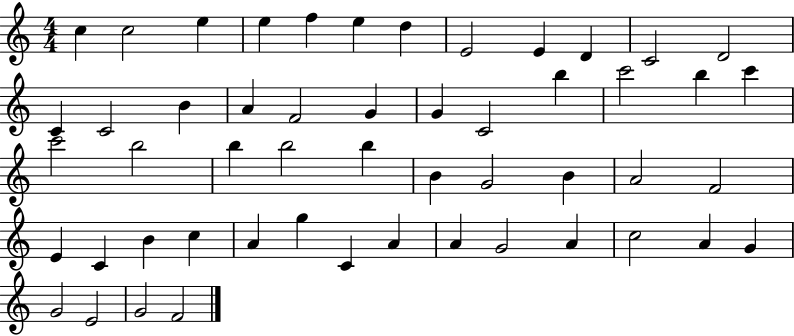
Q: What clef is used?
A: treble